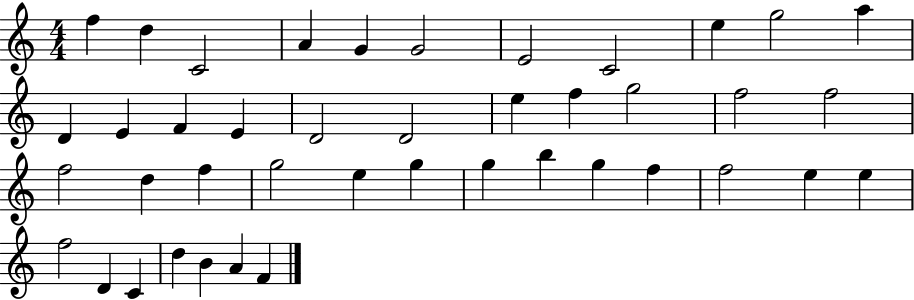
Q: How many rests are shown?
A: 0